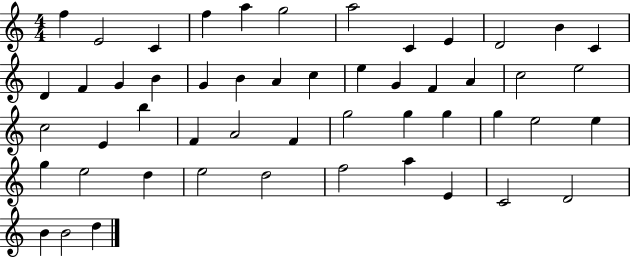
F5/q E4/h C4/q F5/q A5/q G5/h A5/h C4/q E4/q D4/h B4/q C4/q D4/q F4/q G4/q B4/q G4/q B4/q A4/q C5/q E5/q G4/q F4/q A4/q C5/h E5/h C5/h E4/q B5/q F4/q A4/h F4/q G5/h G5/q G5/q G5/q E5/h E5/q G5/q E5/h D5/q E5/h D5/h F5/h A5/q E4/q C4/h D4/h B4/q B4/h D5/q